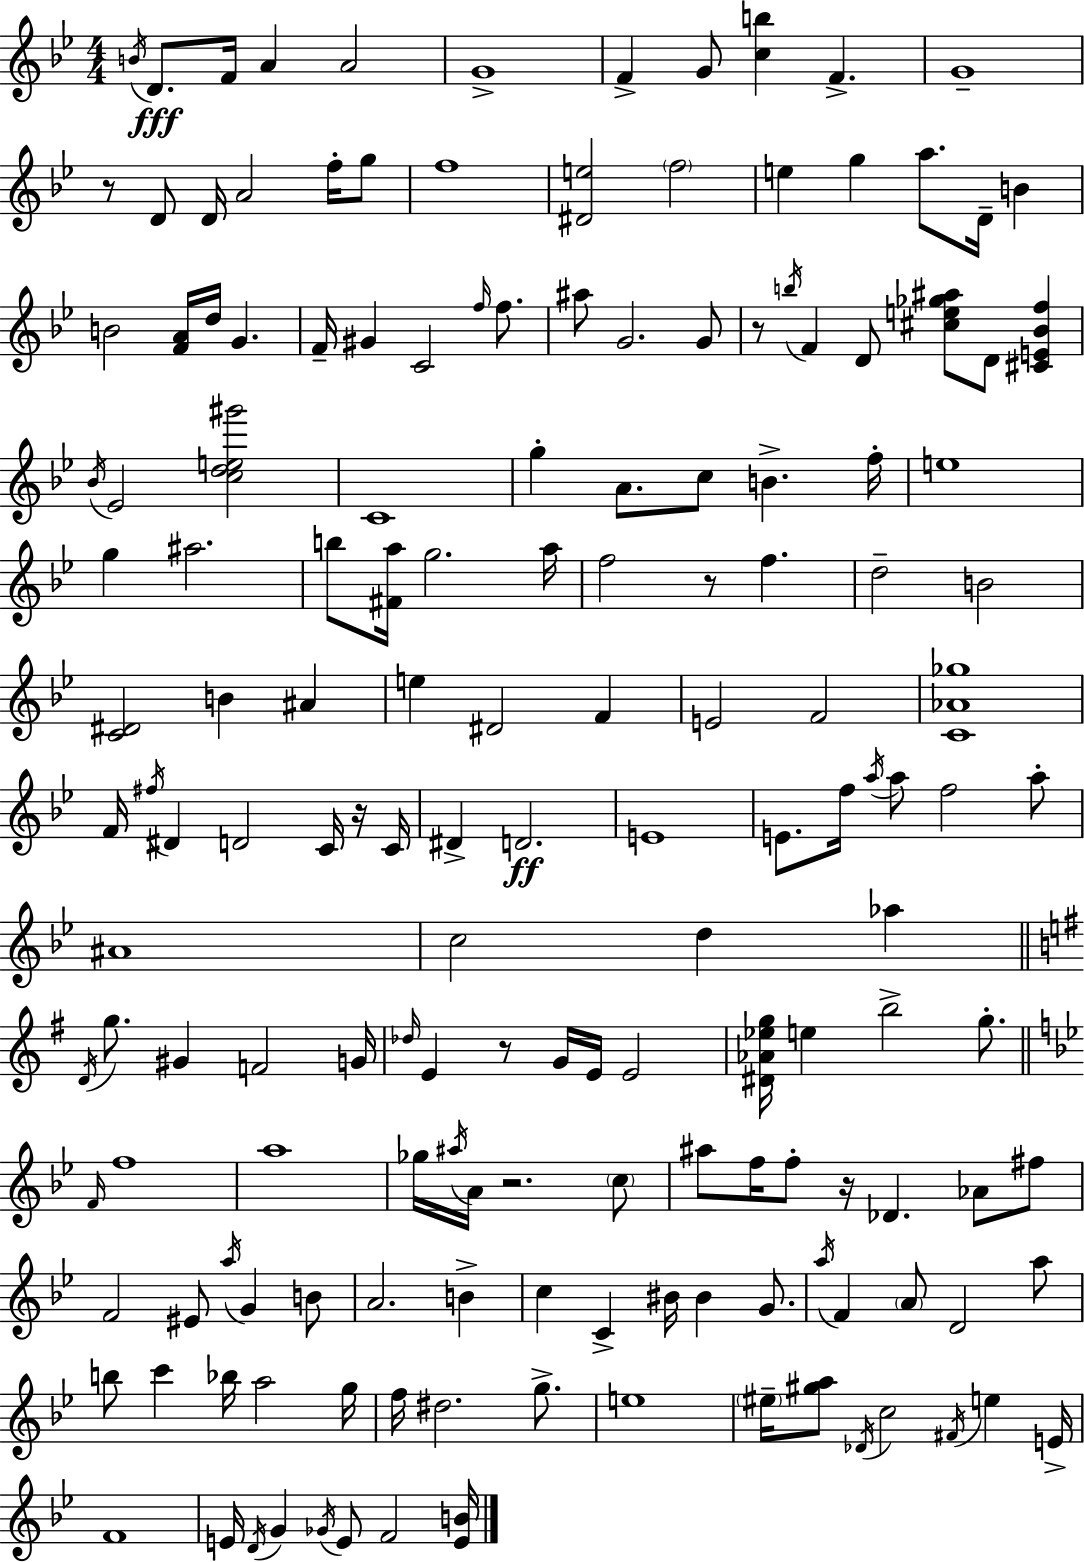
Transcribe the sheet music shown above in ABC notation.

X:1
T:
M:4/4
L:1/8
K:Bb
{/=B/2} !fff!D3/2 F/2 A2 A4 | !accent!G8 | !accent!F2 G [c=b]2 !accent!F3 | !tenuto!G8 |
z D D/2 A4 .f/2 g | f8 | [^D=e]4 f4 | =e2 g2 a3/2 !tenuto!D/2 =B2 |
=B4 [FA]/2 d/2 G3 | !tenuto!F/2 ^G2 C4 {f/2} f3/2 | ^a G6 G | z {/=b/2} F2 D [^c=e_g^a] D [^C=E_Bf]2 |
{/B/2} E4 [cd=e^g']4 | C8 | .g2 A3/2 c !accent!=B3 .f/2 | =e8 |
g2 ^a6 | =b [^Fa]/2 g6 a/2 | f4 z f3 | !tenuto!d4 =B4 |
[C^D]4 =B2 ^A2 | =e2 ^D4 F2 | =E4 F4 | [C_A_g]8 |
F/2 {/^f/2} ^D2 =D4 C/2 z/2 C/2 | !accent!^D2 !ff!=D6 | =E8 | =E3/2 f/2 {/a/2} a f4 .a |
^A8 | c4 d2 _a2 ||
K:G
{/D/2} g3/2 ^G2 =F4 =G/2 | {_d/2} E2 z G/2 E/2 E4 | [^D_A_eg]/2 =e2 !accent!b4 .g3/2 ||
K:Gm
{F/2} f8 | a8 | _g/2 {/^a/2} =A/2 z6 c | ^a f/2 .f z/2 _D3 _A ^f |
F4 ^E {/a/2} G2 =B | A6 !accent!=B2 | c2 !accent!C2 ^B/2 ^B2 G3/2 | {/a/2} F2 A D4 a |
=b c'2 _b/2 a4 g/2 | f/2 ^d6 !accent!g3/2 | =e8 | !tenuto!^e/2 [^ga] {/_D/2} c4 {/^F/2} =e2 !accent!=E/2 |
F8 | =E/2 {/D/2} G2 {/_G/2} =E F4 [=E=B]/2 |]